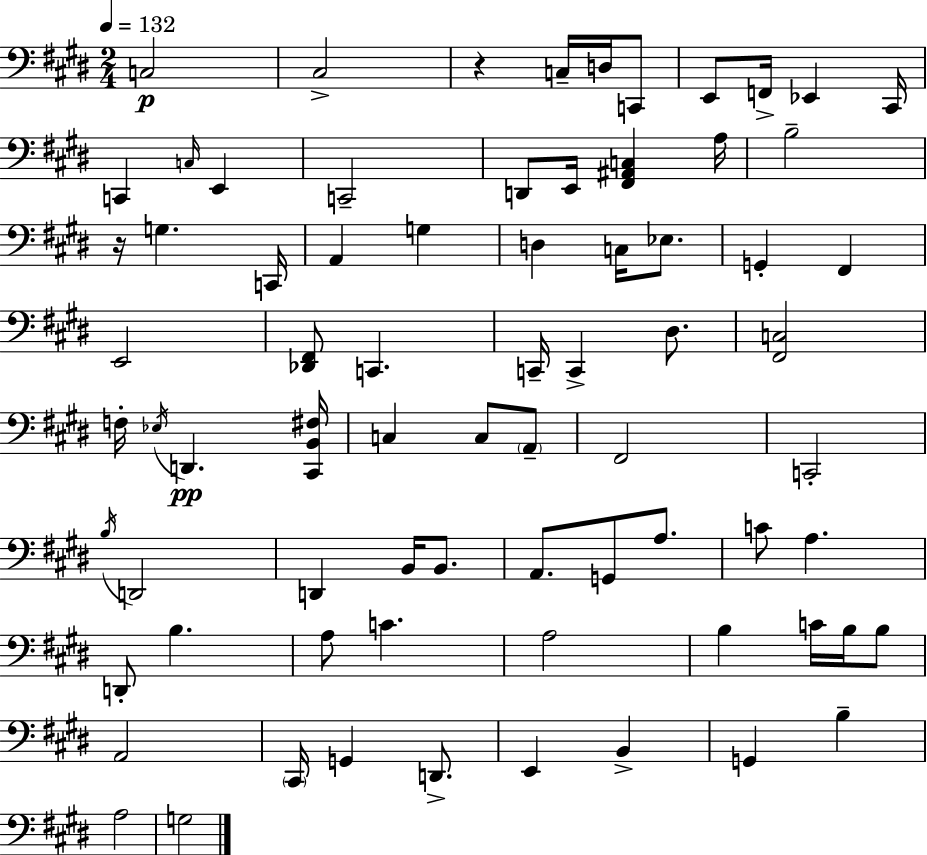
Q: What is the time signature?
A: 2/4